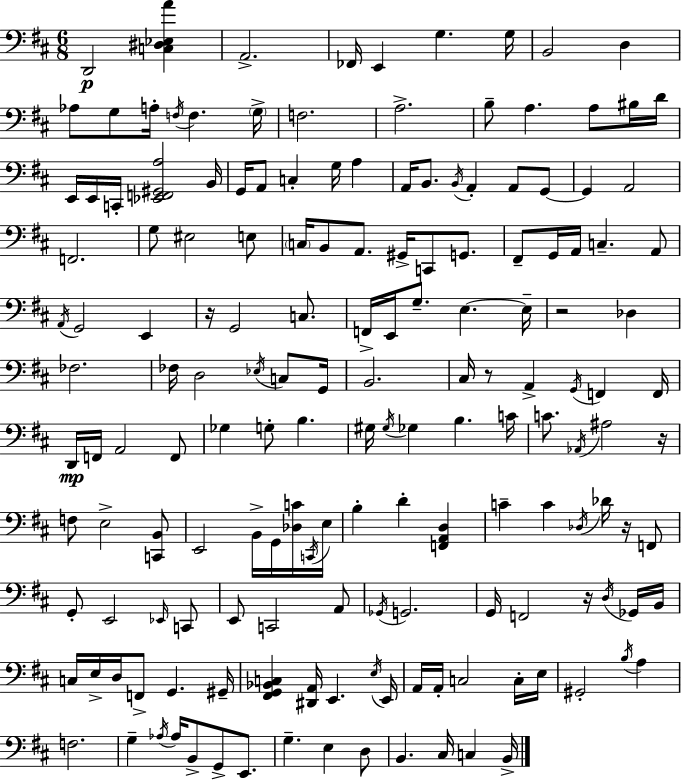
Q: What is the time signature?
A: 6/8